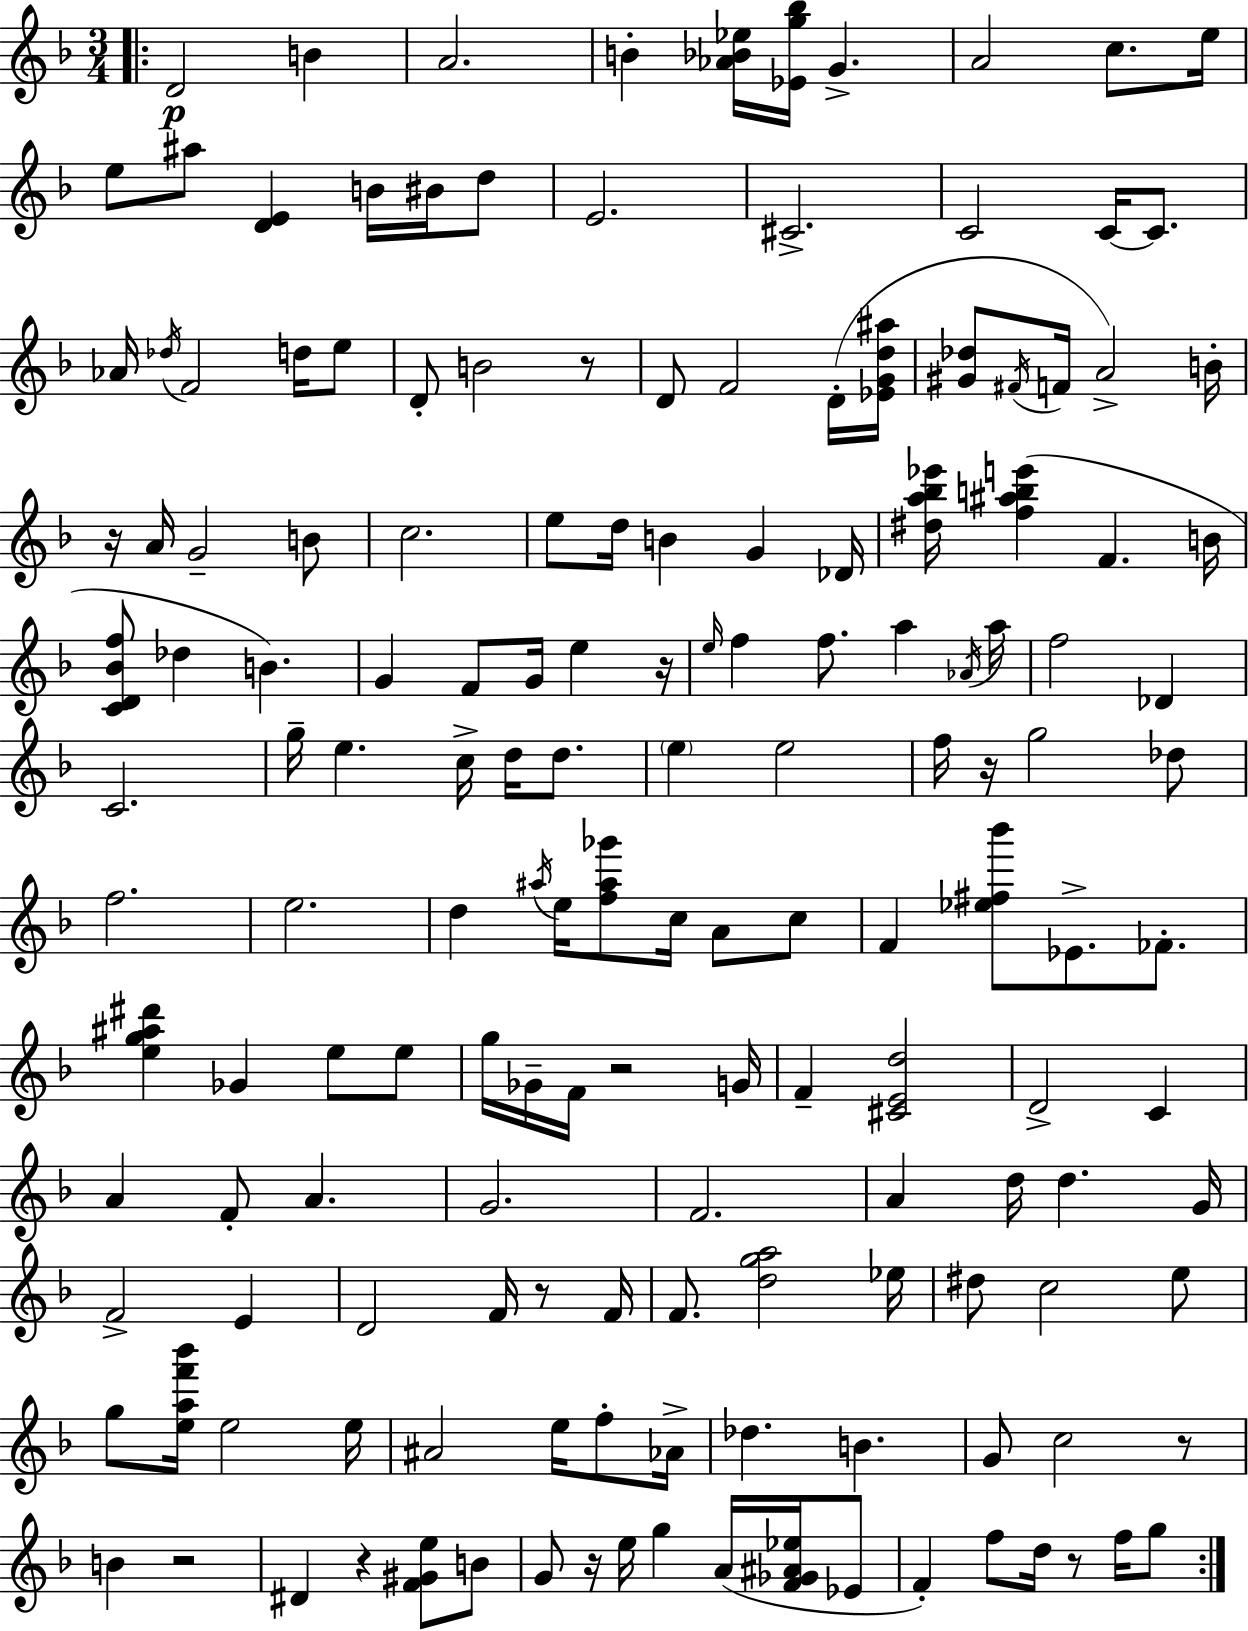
X:1
T:
M:3/4
L:1/8
K:F
|: !p!D4 =B2 | A6 | .=B2 [_A_B_e]/2 [_Eg_b]/2 !accent!G3 | A4 c3/2 e/2 |
e ^a [DE]2 =B/2 ^B/2 d | E6 | !accent!^C6 | C4 C/2- C3/2 |
_A/2 {/_d/2} F4 =d/2 e | .D =B4 z | D F4 (.D/2 [_EGd^a]/2 | [^G_d] {/^F/2} =F/2 !accent!A4) .=B/2 |
z/2 A/2 !tenuto!G4 =B | c6 | e d/2 =B2 G2 _D/2 | [^dab_e']/2 ([f^a=b=e']2 F3 =B/2 |
[CDBf] _d2 =B3) | G2 F G/2 e2 z/2 | {e/2} f2 f3/2 a2 {/_A/2} =a/2 | f4 _D2 |
C6 | !tenuto!g/2 e3 !accent!c/2 d/2 d3/2 | e2 e4 | f/2 z/2 g4 _d |
f6 | e6 | d2 {/^a/2} e/2 [f^a_g'] c/2 =A c | F2 [_e^fb'] !accent!_E3/2 ._F3/2 |
[eg^a^d']2 _G2 e e | g/2 !tenuto!_G/2 F/2 z4 =G/2 | !tenuto!F2 [^CEd]4 | !accent!D4 C2 |
A2 .F A3 | G6 | F6 | A2 d/2 d3 G/2 |
!accent!F4 E2 | D4 F/2 z F/2 | F3/2 [dga]4 _e/2 | ^d c4 e |
g [eaf'b']/2 e4 e/2 | ^A4 e/2 .f !accent!_A/2 | _d3 =B3 | G c4 z |
=B2 z4 | ^D2 z2 [F^Ge] =B | G z/2 e/2 g2 (A/2 [F_G^A_e]/2 _E | .F2) f d/2 z f/2 g :|